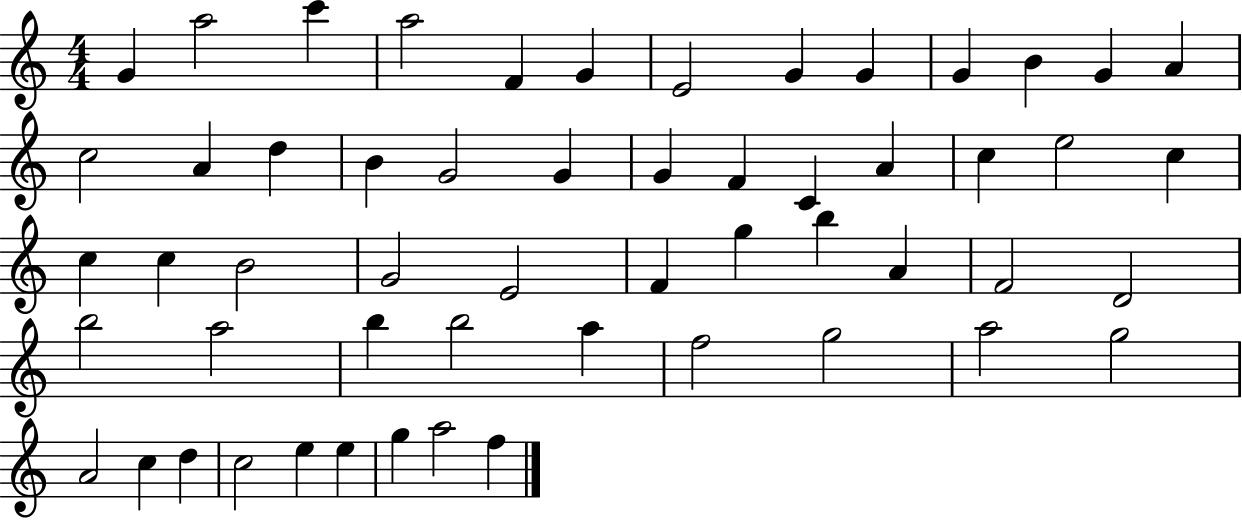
{
  \clef treble
  \numericTimeSignature
  \time 4/4
  \key c \major
  g'4 a''2 c'''4 | a''2 f'4 g'4 | e'2 g'4 g'4 | g'4 b'4 g'4 a'4 | \break c''2 a'4 d''4 | b'4 g'2 g'4 | g'4 f'4 c'4 a'4 | c''4 e''2 c''4 | \break c''4 c''4 b'2 | g'2 e'2 | f'4 g''4 b''4 a'4 | f'2 d'2 | \break b''2 a''2 | b''4 b''2 a''4 | f''2 g''2 | a''2 g''2 | \break a'2 c''4 d''4 | c''2 e''4 e''4 | g''4 a''2 f''4 | \bar "|."
}